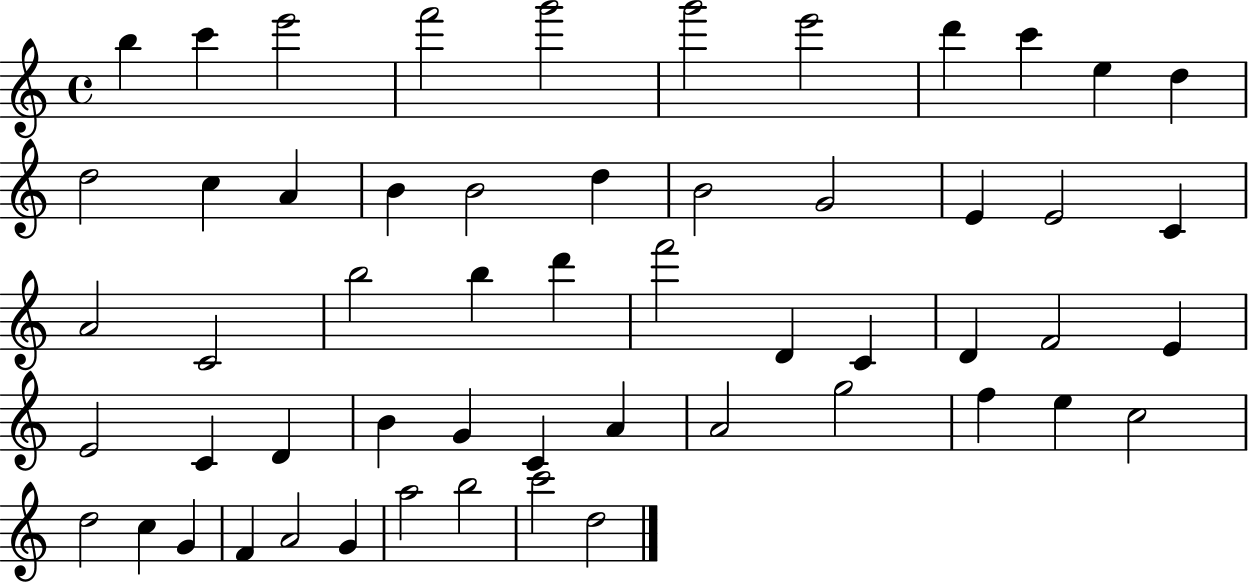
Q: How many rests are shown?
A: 0